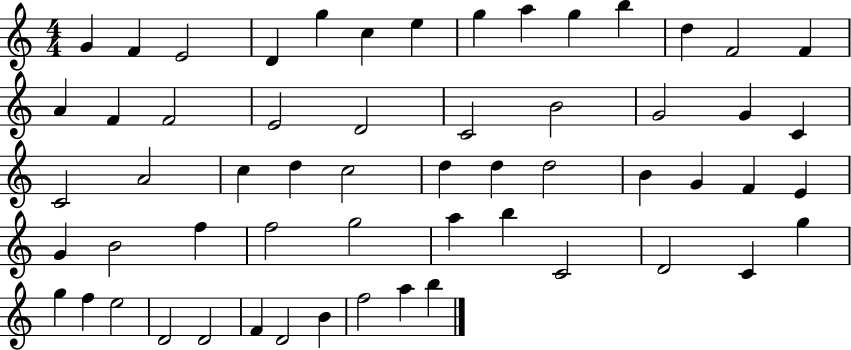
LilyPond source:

{
  \clef treble
  \numericTimeSignature
  \time 4/4
  \key c \major
  g'4 f'4 e'2 | d'4 g''4 c''4 e''4 | g''4 a''4 g''4 b''4 | d''4 f'2 f'4 | \break a'4 f'4 f'2 | e'2 d'2 | c'2 b'2 | g'2 g'4 c'4 | \break c'2 a'2 | c''4 d''4 c''2 | d''4 d''4 d''2 | b'4 g'4 f'4 e'4 | \break g'4 b'2 f''4 | f''2 g''2 | a''4 b''4 c'2 | d'2 c'4 g''4 | \break g''4 f''4 e''2 | d'2 d'2 | f'4 d'2 b'4 | f''2 a''4 b''4 | \break \bar "|."
}